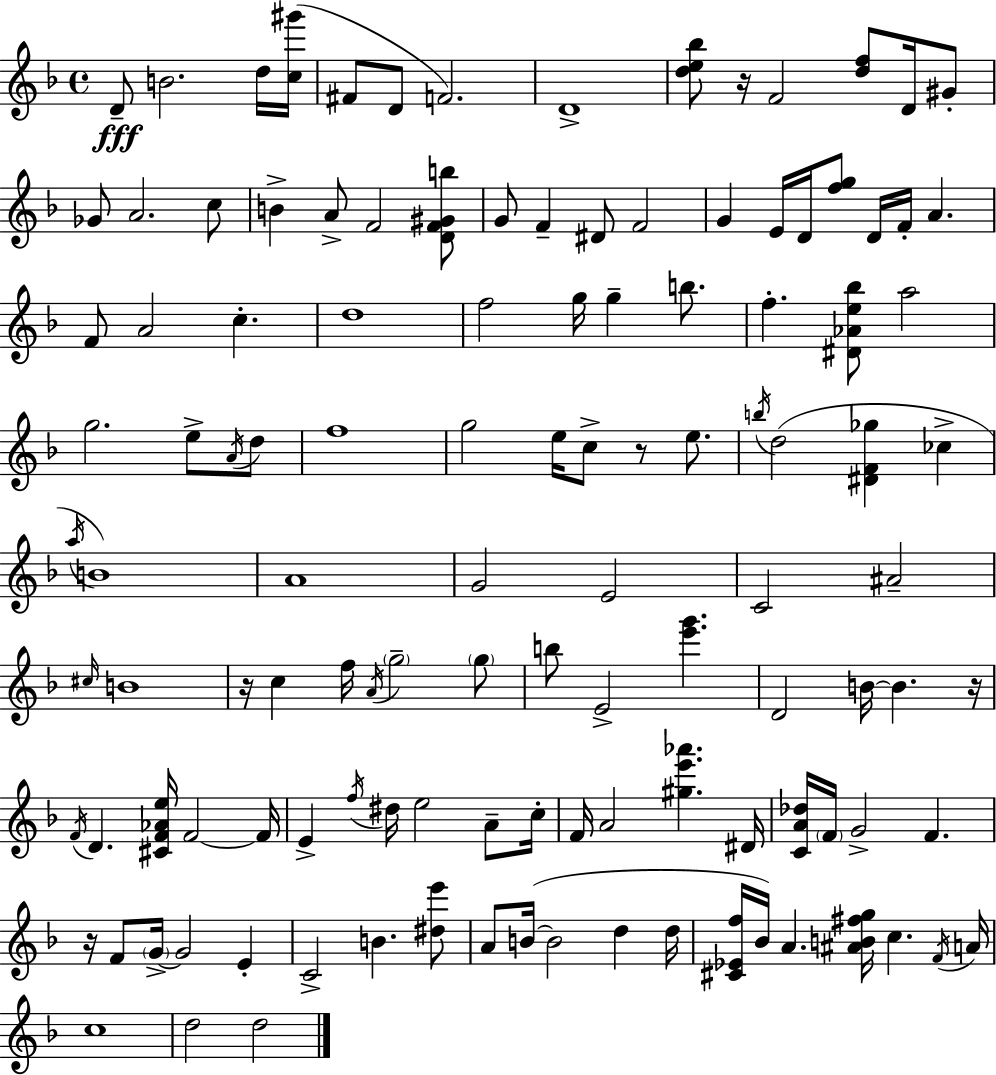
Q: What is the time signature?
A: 4/4